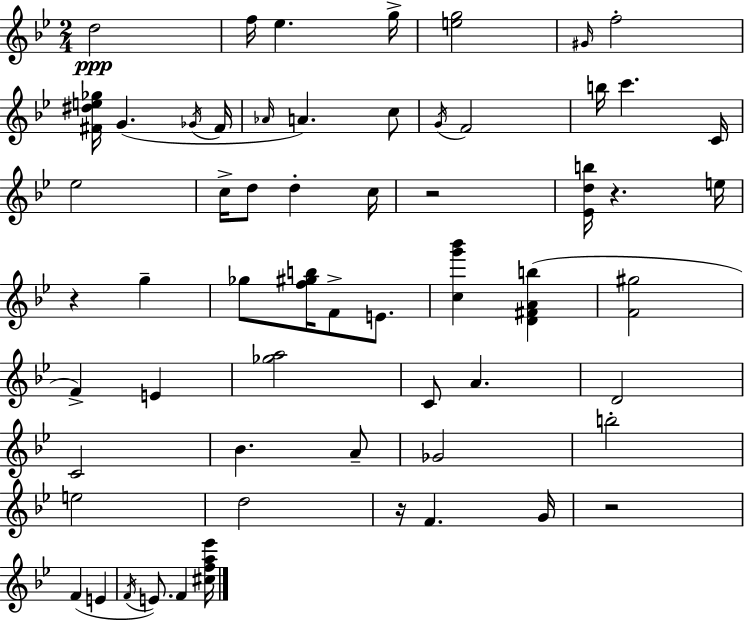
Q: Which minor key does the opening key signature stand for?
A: G minor